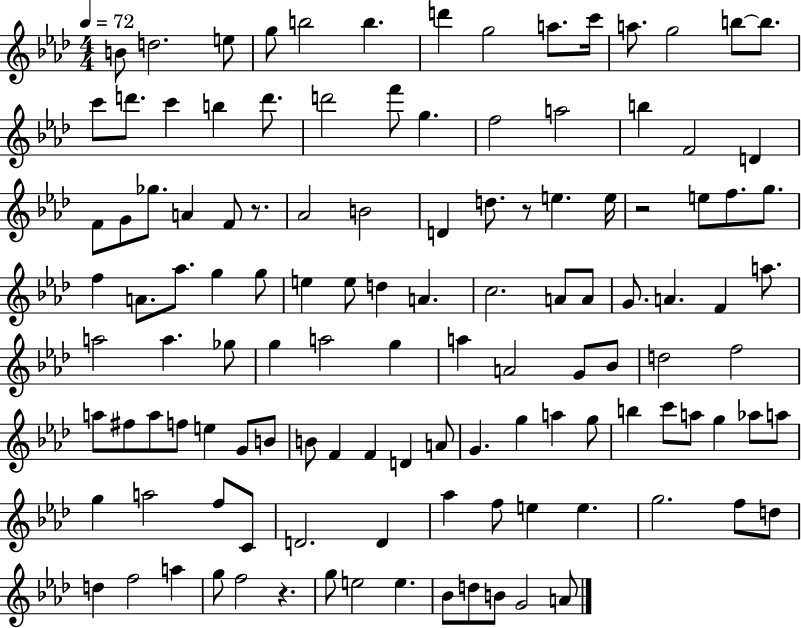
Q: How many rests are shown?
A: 4